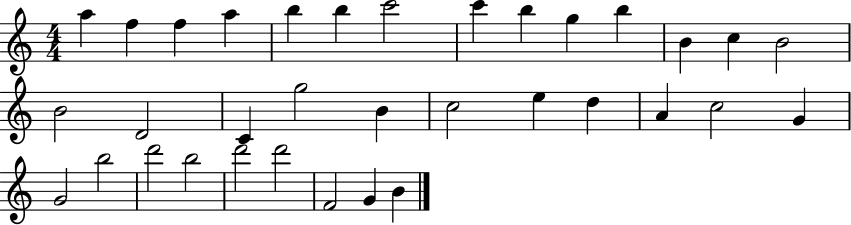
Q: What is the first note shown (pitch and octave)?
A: A5